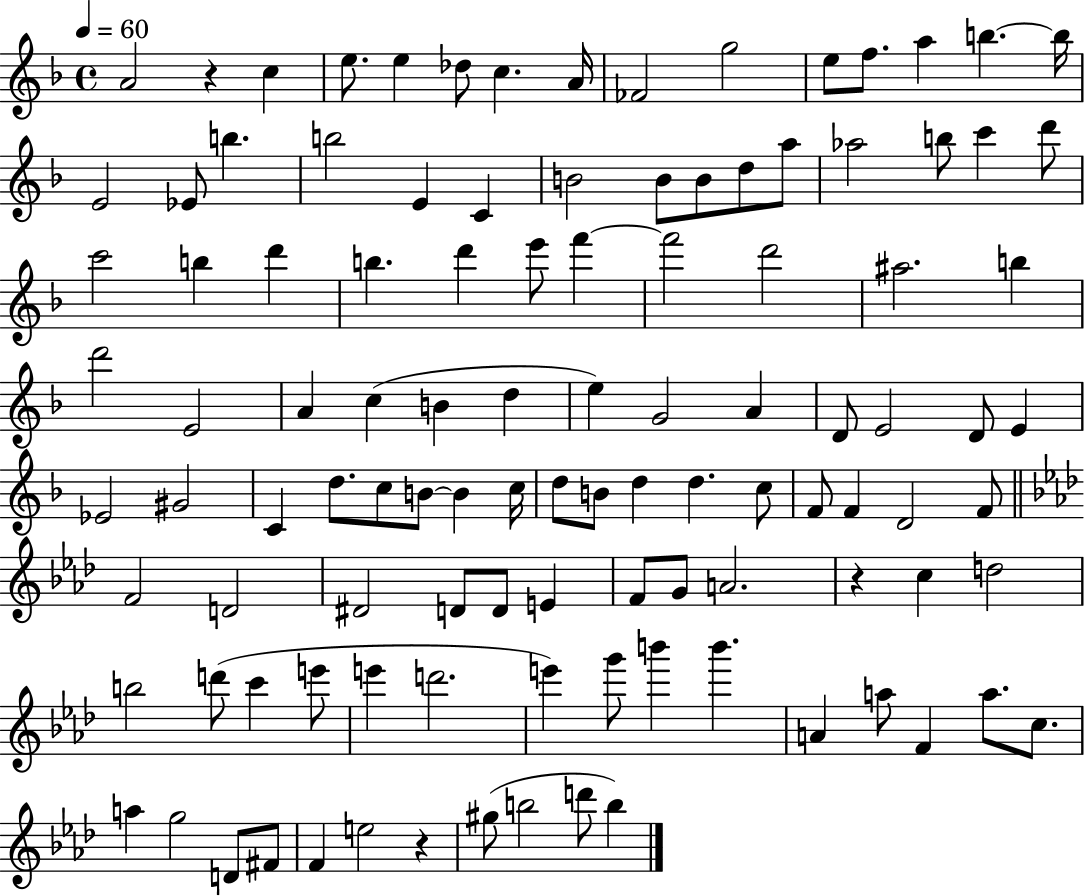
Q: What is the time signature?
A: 4/4